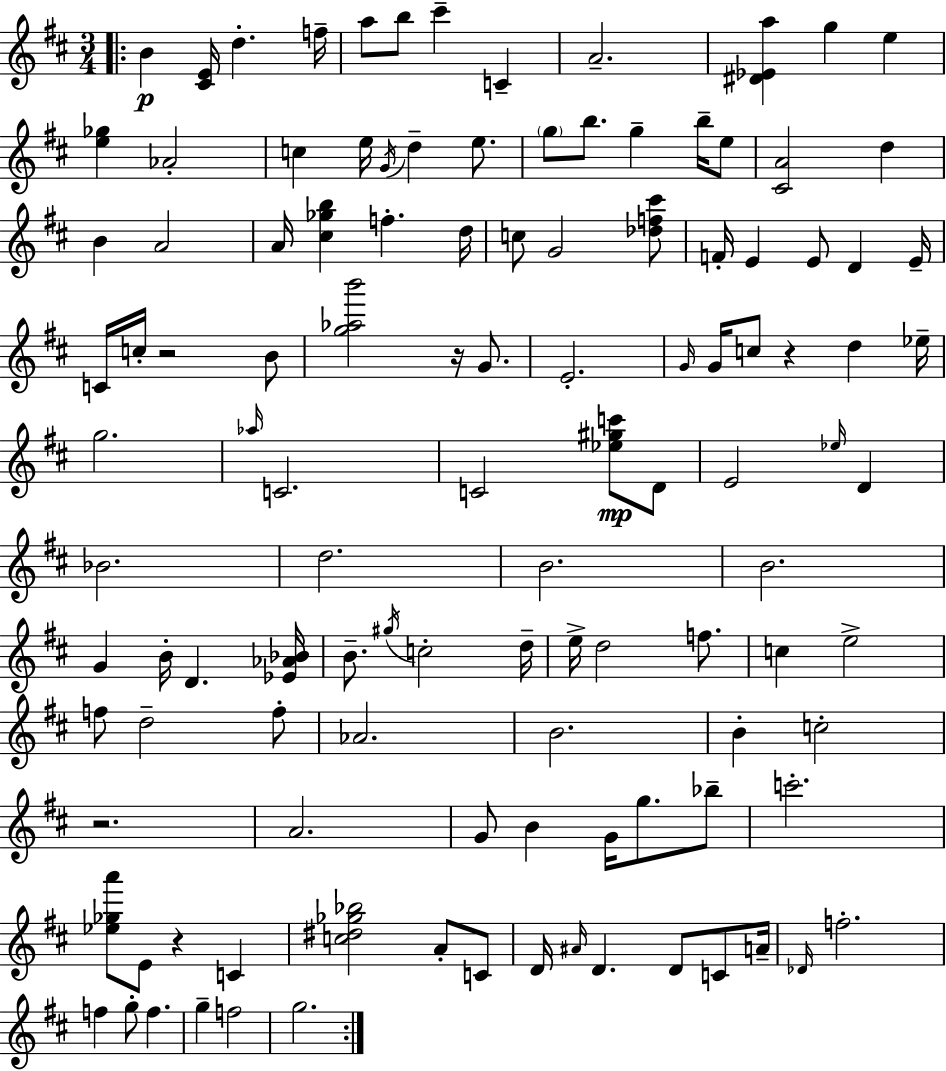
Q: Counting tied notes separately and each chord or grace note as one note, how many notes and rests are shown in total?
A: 116